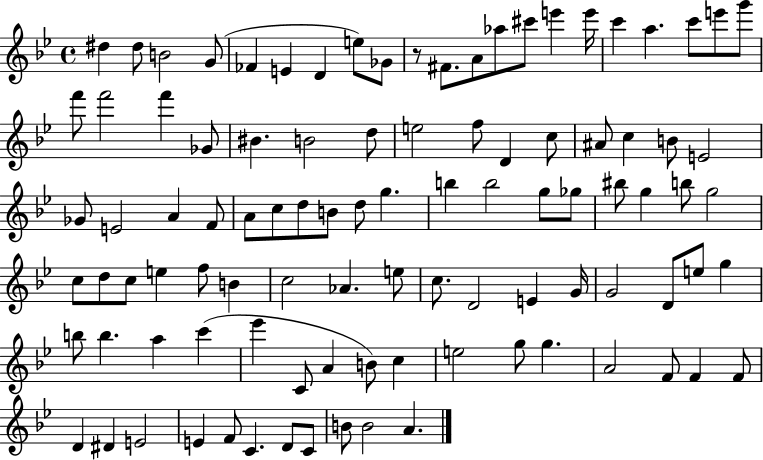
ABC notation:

X:1
T:
M:C
L:1/8
K:Bb
^d2 ^d =B4 (G | _F2 =E2 D2 =e) _G | z ^F3/2 A _a ^c' =e'2 =e'/2 | c'2 a3 c' =e' g' |
f' f'4 f'2 _G | ^B3 =B4 d | =e4 f D2 c | ^A c2 =B =E4 |
_G =E4 A2 F | A c d =B d g3 | =b2 =b4 g _g | ^b g2 =b g4 |
c d c =e2 f =B2 | c4 _A3 =e | c3/2 D4 =E2 G/2 | G4 D =e g2 |
=b =b3 a2 (c'2 | e'2 C A2 =B) c2 | =e4 g g3 | A4 F F2 F |
D2 ^D2 =E4 | =E2 F C3 D C | =B =B4 A3 |]